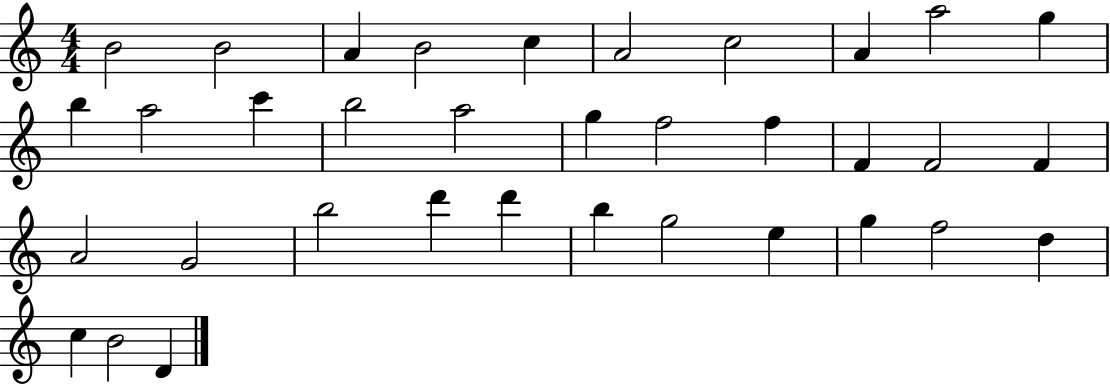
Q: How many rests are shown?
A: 0